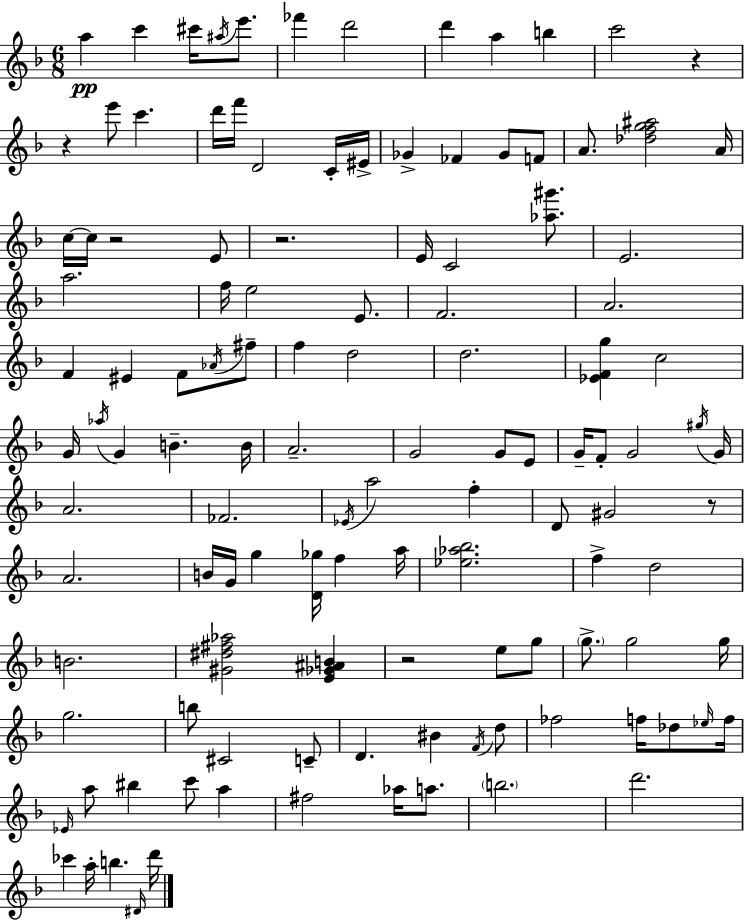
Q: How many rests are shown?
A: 6